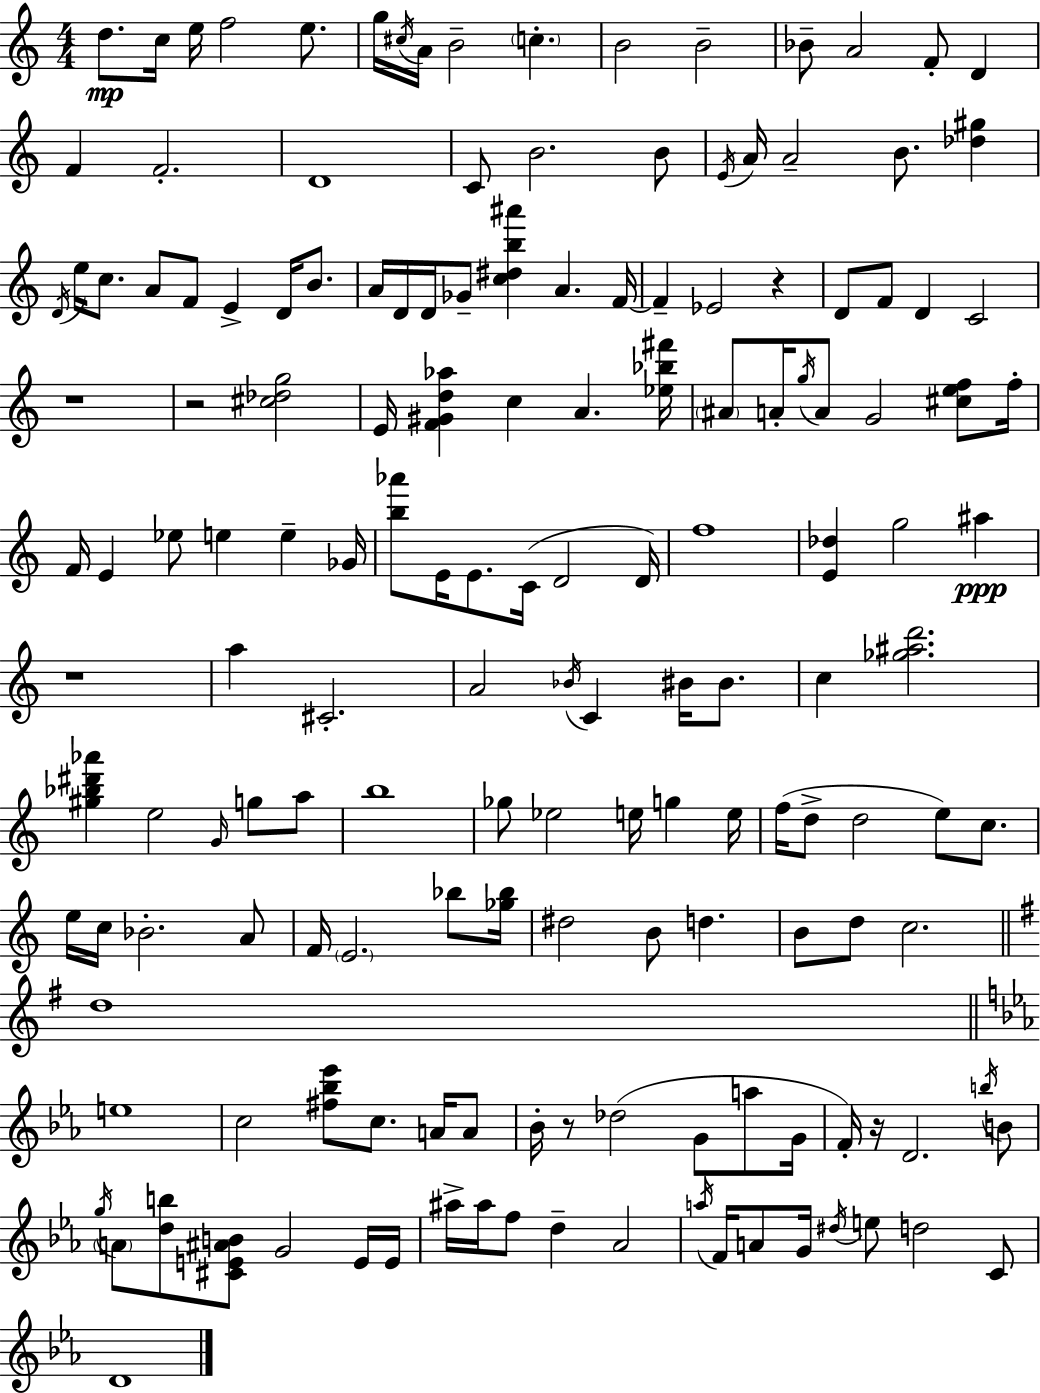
D5/e. C5/s E5/s F5/h E5/e. G5/s {C#5/s} A4/s B4/h C5/q. B4/h B4/h Bb4/e A4/h F4/e D4/q F4/q F4/h. D4/w C4/e B4/h. B4/e {E4/s} A4/s A4/h B4/e. [Db5,G#5]/q {D4/s} E5/s C5/e. A4/e F4/e E4/q D4/s B4/e. A4/s D4/s D4/s Gb4/e [C5,D#5,B5,A#6]/q A4/q. F4/s F4/q Eb4/h R/q D4/e F4/e D4/q C4/h R/w R/h [C#5,Db5,G5]/h E4/s [F4,G#4,D5,Ab5]/q C5/q A4/q. [Eb5,Bb5,F#6]/s A#4/e A4/s {G5/s} A4/e G4/h [C#5,E5,F5]/e F5/s F4/s E4/q Eb5/e E5/q E5/q Gb4/s [B5,Ab6]/e E4/s E4/e. C4/s D4/h D4/s F5/w [E4,Db5]/q G5/h A#5/q R/w A5/q C#4/h. A4/h {Bb4/s} C4/q B#4/s B#4/e. C5/q [Gb5,A#5,D6]/h. [G#5,Bb5,D#6,Ab6]/q E5/h {G4/s} G5/e A5/e B5/w Gb5/e Eb5/h E5/s G5/q E5/s F5/s D5/e D5/h E5/e C5/e. E5/s C5/s Bb4/h. A4/e F4/s E4/h. Bb5/e [Gb5,Bb5]/s D#5/h B4/e D5/q. B4/e D5/e C5/h. D5/w E5/w C5/h [F#5,Bb5,Eb6]/e C5/e. A4/s A4/e Bb4/s R/e Db5/h G4/e A5/e G4/s F4/s R/s D4/h. {B5/s} B4/e {G5/s} A4/e [D5,B5]/e [C#4,E4,A#4,B4]/e G4/h E4/s E4/s A#5/s A#5/s F5/e D5/q Ab4/h {A5/s} F4/s A4/e G4/s {D#5/s} E5/e D5/h C4/e D4/w